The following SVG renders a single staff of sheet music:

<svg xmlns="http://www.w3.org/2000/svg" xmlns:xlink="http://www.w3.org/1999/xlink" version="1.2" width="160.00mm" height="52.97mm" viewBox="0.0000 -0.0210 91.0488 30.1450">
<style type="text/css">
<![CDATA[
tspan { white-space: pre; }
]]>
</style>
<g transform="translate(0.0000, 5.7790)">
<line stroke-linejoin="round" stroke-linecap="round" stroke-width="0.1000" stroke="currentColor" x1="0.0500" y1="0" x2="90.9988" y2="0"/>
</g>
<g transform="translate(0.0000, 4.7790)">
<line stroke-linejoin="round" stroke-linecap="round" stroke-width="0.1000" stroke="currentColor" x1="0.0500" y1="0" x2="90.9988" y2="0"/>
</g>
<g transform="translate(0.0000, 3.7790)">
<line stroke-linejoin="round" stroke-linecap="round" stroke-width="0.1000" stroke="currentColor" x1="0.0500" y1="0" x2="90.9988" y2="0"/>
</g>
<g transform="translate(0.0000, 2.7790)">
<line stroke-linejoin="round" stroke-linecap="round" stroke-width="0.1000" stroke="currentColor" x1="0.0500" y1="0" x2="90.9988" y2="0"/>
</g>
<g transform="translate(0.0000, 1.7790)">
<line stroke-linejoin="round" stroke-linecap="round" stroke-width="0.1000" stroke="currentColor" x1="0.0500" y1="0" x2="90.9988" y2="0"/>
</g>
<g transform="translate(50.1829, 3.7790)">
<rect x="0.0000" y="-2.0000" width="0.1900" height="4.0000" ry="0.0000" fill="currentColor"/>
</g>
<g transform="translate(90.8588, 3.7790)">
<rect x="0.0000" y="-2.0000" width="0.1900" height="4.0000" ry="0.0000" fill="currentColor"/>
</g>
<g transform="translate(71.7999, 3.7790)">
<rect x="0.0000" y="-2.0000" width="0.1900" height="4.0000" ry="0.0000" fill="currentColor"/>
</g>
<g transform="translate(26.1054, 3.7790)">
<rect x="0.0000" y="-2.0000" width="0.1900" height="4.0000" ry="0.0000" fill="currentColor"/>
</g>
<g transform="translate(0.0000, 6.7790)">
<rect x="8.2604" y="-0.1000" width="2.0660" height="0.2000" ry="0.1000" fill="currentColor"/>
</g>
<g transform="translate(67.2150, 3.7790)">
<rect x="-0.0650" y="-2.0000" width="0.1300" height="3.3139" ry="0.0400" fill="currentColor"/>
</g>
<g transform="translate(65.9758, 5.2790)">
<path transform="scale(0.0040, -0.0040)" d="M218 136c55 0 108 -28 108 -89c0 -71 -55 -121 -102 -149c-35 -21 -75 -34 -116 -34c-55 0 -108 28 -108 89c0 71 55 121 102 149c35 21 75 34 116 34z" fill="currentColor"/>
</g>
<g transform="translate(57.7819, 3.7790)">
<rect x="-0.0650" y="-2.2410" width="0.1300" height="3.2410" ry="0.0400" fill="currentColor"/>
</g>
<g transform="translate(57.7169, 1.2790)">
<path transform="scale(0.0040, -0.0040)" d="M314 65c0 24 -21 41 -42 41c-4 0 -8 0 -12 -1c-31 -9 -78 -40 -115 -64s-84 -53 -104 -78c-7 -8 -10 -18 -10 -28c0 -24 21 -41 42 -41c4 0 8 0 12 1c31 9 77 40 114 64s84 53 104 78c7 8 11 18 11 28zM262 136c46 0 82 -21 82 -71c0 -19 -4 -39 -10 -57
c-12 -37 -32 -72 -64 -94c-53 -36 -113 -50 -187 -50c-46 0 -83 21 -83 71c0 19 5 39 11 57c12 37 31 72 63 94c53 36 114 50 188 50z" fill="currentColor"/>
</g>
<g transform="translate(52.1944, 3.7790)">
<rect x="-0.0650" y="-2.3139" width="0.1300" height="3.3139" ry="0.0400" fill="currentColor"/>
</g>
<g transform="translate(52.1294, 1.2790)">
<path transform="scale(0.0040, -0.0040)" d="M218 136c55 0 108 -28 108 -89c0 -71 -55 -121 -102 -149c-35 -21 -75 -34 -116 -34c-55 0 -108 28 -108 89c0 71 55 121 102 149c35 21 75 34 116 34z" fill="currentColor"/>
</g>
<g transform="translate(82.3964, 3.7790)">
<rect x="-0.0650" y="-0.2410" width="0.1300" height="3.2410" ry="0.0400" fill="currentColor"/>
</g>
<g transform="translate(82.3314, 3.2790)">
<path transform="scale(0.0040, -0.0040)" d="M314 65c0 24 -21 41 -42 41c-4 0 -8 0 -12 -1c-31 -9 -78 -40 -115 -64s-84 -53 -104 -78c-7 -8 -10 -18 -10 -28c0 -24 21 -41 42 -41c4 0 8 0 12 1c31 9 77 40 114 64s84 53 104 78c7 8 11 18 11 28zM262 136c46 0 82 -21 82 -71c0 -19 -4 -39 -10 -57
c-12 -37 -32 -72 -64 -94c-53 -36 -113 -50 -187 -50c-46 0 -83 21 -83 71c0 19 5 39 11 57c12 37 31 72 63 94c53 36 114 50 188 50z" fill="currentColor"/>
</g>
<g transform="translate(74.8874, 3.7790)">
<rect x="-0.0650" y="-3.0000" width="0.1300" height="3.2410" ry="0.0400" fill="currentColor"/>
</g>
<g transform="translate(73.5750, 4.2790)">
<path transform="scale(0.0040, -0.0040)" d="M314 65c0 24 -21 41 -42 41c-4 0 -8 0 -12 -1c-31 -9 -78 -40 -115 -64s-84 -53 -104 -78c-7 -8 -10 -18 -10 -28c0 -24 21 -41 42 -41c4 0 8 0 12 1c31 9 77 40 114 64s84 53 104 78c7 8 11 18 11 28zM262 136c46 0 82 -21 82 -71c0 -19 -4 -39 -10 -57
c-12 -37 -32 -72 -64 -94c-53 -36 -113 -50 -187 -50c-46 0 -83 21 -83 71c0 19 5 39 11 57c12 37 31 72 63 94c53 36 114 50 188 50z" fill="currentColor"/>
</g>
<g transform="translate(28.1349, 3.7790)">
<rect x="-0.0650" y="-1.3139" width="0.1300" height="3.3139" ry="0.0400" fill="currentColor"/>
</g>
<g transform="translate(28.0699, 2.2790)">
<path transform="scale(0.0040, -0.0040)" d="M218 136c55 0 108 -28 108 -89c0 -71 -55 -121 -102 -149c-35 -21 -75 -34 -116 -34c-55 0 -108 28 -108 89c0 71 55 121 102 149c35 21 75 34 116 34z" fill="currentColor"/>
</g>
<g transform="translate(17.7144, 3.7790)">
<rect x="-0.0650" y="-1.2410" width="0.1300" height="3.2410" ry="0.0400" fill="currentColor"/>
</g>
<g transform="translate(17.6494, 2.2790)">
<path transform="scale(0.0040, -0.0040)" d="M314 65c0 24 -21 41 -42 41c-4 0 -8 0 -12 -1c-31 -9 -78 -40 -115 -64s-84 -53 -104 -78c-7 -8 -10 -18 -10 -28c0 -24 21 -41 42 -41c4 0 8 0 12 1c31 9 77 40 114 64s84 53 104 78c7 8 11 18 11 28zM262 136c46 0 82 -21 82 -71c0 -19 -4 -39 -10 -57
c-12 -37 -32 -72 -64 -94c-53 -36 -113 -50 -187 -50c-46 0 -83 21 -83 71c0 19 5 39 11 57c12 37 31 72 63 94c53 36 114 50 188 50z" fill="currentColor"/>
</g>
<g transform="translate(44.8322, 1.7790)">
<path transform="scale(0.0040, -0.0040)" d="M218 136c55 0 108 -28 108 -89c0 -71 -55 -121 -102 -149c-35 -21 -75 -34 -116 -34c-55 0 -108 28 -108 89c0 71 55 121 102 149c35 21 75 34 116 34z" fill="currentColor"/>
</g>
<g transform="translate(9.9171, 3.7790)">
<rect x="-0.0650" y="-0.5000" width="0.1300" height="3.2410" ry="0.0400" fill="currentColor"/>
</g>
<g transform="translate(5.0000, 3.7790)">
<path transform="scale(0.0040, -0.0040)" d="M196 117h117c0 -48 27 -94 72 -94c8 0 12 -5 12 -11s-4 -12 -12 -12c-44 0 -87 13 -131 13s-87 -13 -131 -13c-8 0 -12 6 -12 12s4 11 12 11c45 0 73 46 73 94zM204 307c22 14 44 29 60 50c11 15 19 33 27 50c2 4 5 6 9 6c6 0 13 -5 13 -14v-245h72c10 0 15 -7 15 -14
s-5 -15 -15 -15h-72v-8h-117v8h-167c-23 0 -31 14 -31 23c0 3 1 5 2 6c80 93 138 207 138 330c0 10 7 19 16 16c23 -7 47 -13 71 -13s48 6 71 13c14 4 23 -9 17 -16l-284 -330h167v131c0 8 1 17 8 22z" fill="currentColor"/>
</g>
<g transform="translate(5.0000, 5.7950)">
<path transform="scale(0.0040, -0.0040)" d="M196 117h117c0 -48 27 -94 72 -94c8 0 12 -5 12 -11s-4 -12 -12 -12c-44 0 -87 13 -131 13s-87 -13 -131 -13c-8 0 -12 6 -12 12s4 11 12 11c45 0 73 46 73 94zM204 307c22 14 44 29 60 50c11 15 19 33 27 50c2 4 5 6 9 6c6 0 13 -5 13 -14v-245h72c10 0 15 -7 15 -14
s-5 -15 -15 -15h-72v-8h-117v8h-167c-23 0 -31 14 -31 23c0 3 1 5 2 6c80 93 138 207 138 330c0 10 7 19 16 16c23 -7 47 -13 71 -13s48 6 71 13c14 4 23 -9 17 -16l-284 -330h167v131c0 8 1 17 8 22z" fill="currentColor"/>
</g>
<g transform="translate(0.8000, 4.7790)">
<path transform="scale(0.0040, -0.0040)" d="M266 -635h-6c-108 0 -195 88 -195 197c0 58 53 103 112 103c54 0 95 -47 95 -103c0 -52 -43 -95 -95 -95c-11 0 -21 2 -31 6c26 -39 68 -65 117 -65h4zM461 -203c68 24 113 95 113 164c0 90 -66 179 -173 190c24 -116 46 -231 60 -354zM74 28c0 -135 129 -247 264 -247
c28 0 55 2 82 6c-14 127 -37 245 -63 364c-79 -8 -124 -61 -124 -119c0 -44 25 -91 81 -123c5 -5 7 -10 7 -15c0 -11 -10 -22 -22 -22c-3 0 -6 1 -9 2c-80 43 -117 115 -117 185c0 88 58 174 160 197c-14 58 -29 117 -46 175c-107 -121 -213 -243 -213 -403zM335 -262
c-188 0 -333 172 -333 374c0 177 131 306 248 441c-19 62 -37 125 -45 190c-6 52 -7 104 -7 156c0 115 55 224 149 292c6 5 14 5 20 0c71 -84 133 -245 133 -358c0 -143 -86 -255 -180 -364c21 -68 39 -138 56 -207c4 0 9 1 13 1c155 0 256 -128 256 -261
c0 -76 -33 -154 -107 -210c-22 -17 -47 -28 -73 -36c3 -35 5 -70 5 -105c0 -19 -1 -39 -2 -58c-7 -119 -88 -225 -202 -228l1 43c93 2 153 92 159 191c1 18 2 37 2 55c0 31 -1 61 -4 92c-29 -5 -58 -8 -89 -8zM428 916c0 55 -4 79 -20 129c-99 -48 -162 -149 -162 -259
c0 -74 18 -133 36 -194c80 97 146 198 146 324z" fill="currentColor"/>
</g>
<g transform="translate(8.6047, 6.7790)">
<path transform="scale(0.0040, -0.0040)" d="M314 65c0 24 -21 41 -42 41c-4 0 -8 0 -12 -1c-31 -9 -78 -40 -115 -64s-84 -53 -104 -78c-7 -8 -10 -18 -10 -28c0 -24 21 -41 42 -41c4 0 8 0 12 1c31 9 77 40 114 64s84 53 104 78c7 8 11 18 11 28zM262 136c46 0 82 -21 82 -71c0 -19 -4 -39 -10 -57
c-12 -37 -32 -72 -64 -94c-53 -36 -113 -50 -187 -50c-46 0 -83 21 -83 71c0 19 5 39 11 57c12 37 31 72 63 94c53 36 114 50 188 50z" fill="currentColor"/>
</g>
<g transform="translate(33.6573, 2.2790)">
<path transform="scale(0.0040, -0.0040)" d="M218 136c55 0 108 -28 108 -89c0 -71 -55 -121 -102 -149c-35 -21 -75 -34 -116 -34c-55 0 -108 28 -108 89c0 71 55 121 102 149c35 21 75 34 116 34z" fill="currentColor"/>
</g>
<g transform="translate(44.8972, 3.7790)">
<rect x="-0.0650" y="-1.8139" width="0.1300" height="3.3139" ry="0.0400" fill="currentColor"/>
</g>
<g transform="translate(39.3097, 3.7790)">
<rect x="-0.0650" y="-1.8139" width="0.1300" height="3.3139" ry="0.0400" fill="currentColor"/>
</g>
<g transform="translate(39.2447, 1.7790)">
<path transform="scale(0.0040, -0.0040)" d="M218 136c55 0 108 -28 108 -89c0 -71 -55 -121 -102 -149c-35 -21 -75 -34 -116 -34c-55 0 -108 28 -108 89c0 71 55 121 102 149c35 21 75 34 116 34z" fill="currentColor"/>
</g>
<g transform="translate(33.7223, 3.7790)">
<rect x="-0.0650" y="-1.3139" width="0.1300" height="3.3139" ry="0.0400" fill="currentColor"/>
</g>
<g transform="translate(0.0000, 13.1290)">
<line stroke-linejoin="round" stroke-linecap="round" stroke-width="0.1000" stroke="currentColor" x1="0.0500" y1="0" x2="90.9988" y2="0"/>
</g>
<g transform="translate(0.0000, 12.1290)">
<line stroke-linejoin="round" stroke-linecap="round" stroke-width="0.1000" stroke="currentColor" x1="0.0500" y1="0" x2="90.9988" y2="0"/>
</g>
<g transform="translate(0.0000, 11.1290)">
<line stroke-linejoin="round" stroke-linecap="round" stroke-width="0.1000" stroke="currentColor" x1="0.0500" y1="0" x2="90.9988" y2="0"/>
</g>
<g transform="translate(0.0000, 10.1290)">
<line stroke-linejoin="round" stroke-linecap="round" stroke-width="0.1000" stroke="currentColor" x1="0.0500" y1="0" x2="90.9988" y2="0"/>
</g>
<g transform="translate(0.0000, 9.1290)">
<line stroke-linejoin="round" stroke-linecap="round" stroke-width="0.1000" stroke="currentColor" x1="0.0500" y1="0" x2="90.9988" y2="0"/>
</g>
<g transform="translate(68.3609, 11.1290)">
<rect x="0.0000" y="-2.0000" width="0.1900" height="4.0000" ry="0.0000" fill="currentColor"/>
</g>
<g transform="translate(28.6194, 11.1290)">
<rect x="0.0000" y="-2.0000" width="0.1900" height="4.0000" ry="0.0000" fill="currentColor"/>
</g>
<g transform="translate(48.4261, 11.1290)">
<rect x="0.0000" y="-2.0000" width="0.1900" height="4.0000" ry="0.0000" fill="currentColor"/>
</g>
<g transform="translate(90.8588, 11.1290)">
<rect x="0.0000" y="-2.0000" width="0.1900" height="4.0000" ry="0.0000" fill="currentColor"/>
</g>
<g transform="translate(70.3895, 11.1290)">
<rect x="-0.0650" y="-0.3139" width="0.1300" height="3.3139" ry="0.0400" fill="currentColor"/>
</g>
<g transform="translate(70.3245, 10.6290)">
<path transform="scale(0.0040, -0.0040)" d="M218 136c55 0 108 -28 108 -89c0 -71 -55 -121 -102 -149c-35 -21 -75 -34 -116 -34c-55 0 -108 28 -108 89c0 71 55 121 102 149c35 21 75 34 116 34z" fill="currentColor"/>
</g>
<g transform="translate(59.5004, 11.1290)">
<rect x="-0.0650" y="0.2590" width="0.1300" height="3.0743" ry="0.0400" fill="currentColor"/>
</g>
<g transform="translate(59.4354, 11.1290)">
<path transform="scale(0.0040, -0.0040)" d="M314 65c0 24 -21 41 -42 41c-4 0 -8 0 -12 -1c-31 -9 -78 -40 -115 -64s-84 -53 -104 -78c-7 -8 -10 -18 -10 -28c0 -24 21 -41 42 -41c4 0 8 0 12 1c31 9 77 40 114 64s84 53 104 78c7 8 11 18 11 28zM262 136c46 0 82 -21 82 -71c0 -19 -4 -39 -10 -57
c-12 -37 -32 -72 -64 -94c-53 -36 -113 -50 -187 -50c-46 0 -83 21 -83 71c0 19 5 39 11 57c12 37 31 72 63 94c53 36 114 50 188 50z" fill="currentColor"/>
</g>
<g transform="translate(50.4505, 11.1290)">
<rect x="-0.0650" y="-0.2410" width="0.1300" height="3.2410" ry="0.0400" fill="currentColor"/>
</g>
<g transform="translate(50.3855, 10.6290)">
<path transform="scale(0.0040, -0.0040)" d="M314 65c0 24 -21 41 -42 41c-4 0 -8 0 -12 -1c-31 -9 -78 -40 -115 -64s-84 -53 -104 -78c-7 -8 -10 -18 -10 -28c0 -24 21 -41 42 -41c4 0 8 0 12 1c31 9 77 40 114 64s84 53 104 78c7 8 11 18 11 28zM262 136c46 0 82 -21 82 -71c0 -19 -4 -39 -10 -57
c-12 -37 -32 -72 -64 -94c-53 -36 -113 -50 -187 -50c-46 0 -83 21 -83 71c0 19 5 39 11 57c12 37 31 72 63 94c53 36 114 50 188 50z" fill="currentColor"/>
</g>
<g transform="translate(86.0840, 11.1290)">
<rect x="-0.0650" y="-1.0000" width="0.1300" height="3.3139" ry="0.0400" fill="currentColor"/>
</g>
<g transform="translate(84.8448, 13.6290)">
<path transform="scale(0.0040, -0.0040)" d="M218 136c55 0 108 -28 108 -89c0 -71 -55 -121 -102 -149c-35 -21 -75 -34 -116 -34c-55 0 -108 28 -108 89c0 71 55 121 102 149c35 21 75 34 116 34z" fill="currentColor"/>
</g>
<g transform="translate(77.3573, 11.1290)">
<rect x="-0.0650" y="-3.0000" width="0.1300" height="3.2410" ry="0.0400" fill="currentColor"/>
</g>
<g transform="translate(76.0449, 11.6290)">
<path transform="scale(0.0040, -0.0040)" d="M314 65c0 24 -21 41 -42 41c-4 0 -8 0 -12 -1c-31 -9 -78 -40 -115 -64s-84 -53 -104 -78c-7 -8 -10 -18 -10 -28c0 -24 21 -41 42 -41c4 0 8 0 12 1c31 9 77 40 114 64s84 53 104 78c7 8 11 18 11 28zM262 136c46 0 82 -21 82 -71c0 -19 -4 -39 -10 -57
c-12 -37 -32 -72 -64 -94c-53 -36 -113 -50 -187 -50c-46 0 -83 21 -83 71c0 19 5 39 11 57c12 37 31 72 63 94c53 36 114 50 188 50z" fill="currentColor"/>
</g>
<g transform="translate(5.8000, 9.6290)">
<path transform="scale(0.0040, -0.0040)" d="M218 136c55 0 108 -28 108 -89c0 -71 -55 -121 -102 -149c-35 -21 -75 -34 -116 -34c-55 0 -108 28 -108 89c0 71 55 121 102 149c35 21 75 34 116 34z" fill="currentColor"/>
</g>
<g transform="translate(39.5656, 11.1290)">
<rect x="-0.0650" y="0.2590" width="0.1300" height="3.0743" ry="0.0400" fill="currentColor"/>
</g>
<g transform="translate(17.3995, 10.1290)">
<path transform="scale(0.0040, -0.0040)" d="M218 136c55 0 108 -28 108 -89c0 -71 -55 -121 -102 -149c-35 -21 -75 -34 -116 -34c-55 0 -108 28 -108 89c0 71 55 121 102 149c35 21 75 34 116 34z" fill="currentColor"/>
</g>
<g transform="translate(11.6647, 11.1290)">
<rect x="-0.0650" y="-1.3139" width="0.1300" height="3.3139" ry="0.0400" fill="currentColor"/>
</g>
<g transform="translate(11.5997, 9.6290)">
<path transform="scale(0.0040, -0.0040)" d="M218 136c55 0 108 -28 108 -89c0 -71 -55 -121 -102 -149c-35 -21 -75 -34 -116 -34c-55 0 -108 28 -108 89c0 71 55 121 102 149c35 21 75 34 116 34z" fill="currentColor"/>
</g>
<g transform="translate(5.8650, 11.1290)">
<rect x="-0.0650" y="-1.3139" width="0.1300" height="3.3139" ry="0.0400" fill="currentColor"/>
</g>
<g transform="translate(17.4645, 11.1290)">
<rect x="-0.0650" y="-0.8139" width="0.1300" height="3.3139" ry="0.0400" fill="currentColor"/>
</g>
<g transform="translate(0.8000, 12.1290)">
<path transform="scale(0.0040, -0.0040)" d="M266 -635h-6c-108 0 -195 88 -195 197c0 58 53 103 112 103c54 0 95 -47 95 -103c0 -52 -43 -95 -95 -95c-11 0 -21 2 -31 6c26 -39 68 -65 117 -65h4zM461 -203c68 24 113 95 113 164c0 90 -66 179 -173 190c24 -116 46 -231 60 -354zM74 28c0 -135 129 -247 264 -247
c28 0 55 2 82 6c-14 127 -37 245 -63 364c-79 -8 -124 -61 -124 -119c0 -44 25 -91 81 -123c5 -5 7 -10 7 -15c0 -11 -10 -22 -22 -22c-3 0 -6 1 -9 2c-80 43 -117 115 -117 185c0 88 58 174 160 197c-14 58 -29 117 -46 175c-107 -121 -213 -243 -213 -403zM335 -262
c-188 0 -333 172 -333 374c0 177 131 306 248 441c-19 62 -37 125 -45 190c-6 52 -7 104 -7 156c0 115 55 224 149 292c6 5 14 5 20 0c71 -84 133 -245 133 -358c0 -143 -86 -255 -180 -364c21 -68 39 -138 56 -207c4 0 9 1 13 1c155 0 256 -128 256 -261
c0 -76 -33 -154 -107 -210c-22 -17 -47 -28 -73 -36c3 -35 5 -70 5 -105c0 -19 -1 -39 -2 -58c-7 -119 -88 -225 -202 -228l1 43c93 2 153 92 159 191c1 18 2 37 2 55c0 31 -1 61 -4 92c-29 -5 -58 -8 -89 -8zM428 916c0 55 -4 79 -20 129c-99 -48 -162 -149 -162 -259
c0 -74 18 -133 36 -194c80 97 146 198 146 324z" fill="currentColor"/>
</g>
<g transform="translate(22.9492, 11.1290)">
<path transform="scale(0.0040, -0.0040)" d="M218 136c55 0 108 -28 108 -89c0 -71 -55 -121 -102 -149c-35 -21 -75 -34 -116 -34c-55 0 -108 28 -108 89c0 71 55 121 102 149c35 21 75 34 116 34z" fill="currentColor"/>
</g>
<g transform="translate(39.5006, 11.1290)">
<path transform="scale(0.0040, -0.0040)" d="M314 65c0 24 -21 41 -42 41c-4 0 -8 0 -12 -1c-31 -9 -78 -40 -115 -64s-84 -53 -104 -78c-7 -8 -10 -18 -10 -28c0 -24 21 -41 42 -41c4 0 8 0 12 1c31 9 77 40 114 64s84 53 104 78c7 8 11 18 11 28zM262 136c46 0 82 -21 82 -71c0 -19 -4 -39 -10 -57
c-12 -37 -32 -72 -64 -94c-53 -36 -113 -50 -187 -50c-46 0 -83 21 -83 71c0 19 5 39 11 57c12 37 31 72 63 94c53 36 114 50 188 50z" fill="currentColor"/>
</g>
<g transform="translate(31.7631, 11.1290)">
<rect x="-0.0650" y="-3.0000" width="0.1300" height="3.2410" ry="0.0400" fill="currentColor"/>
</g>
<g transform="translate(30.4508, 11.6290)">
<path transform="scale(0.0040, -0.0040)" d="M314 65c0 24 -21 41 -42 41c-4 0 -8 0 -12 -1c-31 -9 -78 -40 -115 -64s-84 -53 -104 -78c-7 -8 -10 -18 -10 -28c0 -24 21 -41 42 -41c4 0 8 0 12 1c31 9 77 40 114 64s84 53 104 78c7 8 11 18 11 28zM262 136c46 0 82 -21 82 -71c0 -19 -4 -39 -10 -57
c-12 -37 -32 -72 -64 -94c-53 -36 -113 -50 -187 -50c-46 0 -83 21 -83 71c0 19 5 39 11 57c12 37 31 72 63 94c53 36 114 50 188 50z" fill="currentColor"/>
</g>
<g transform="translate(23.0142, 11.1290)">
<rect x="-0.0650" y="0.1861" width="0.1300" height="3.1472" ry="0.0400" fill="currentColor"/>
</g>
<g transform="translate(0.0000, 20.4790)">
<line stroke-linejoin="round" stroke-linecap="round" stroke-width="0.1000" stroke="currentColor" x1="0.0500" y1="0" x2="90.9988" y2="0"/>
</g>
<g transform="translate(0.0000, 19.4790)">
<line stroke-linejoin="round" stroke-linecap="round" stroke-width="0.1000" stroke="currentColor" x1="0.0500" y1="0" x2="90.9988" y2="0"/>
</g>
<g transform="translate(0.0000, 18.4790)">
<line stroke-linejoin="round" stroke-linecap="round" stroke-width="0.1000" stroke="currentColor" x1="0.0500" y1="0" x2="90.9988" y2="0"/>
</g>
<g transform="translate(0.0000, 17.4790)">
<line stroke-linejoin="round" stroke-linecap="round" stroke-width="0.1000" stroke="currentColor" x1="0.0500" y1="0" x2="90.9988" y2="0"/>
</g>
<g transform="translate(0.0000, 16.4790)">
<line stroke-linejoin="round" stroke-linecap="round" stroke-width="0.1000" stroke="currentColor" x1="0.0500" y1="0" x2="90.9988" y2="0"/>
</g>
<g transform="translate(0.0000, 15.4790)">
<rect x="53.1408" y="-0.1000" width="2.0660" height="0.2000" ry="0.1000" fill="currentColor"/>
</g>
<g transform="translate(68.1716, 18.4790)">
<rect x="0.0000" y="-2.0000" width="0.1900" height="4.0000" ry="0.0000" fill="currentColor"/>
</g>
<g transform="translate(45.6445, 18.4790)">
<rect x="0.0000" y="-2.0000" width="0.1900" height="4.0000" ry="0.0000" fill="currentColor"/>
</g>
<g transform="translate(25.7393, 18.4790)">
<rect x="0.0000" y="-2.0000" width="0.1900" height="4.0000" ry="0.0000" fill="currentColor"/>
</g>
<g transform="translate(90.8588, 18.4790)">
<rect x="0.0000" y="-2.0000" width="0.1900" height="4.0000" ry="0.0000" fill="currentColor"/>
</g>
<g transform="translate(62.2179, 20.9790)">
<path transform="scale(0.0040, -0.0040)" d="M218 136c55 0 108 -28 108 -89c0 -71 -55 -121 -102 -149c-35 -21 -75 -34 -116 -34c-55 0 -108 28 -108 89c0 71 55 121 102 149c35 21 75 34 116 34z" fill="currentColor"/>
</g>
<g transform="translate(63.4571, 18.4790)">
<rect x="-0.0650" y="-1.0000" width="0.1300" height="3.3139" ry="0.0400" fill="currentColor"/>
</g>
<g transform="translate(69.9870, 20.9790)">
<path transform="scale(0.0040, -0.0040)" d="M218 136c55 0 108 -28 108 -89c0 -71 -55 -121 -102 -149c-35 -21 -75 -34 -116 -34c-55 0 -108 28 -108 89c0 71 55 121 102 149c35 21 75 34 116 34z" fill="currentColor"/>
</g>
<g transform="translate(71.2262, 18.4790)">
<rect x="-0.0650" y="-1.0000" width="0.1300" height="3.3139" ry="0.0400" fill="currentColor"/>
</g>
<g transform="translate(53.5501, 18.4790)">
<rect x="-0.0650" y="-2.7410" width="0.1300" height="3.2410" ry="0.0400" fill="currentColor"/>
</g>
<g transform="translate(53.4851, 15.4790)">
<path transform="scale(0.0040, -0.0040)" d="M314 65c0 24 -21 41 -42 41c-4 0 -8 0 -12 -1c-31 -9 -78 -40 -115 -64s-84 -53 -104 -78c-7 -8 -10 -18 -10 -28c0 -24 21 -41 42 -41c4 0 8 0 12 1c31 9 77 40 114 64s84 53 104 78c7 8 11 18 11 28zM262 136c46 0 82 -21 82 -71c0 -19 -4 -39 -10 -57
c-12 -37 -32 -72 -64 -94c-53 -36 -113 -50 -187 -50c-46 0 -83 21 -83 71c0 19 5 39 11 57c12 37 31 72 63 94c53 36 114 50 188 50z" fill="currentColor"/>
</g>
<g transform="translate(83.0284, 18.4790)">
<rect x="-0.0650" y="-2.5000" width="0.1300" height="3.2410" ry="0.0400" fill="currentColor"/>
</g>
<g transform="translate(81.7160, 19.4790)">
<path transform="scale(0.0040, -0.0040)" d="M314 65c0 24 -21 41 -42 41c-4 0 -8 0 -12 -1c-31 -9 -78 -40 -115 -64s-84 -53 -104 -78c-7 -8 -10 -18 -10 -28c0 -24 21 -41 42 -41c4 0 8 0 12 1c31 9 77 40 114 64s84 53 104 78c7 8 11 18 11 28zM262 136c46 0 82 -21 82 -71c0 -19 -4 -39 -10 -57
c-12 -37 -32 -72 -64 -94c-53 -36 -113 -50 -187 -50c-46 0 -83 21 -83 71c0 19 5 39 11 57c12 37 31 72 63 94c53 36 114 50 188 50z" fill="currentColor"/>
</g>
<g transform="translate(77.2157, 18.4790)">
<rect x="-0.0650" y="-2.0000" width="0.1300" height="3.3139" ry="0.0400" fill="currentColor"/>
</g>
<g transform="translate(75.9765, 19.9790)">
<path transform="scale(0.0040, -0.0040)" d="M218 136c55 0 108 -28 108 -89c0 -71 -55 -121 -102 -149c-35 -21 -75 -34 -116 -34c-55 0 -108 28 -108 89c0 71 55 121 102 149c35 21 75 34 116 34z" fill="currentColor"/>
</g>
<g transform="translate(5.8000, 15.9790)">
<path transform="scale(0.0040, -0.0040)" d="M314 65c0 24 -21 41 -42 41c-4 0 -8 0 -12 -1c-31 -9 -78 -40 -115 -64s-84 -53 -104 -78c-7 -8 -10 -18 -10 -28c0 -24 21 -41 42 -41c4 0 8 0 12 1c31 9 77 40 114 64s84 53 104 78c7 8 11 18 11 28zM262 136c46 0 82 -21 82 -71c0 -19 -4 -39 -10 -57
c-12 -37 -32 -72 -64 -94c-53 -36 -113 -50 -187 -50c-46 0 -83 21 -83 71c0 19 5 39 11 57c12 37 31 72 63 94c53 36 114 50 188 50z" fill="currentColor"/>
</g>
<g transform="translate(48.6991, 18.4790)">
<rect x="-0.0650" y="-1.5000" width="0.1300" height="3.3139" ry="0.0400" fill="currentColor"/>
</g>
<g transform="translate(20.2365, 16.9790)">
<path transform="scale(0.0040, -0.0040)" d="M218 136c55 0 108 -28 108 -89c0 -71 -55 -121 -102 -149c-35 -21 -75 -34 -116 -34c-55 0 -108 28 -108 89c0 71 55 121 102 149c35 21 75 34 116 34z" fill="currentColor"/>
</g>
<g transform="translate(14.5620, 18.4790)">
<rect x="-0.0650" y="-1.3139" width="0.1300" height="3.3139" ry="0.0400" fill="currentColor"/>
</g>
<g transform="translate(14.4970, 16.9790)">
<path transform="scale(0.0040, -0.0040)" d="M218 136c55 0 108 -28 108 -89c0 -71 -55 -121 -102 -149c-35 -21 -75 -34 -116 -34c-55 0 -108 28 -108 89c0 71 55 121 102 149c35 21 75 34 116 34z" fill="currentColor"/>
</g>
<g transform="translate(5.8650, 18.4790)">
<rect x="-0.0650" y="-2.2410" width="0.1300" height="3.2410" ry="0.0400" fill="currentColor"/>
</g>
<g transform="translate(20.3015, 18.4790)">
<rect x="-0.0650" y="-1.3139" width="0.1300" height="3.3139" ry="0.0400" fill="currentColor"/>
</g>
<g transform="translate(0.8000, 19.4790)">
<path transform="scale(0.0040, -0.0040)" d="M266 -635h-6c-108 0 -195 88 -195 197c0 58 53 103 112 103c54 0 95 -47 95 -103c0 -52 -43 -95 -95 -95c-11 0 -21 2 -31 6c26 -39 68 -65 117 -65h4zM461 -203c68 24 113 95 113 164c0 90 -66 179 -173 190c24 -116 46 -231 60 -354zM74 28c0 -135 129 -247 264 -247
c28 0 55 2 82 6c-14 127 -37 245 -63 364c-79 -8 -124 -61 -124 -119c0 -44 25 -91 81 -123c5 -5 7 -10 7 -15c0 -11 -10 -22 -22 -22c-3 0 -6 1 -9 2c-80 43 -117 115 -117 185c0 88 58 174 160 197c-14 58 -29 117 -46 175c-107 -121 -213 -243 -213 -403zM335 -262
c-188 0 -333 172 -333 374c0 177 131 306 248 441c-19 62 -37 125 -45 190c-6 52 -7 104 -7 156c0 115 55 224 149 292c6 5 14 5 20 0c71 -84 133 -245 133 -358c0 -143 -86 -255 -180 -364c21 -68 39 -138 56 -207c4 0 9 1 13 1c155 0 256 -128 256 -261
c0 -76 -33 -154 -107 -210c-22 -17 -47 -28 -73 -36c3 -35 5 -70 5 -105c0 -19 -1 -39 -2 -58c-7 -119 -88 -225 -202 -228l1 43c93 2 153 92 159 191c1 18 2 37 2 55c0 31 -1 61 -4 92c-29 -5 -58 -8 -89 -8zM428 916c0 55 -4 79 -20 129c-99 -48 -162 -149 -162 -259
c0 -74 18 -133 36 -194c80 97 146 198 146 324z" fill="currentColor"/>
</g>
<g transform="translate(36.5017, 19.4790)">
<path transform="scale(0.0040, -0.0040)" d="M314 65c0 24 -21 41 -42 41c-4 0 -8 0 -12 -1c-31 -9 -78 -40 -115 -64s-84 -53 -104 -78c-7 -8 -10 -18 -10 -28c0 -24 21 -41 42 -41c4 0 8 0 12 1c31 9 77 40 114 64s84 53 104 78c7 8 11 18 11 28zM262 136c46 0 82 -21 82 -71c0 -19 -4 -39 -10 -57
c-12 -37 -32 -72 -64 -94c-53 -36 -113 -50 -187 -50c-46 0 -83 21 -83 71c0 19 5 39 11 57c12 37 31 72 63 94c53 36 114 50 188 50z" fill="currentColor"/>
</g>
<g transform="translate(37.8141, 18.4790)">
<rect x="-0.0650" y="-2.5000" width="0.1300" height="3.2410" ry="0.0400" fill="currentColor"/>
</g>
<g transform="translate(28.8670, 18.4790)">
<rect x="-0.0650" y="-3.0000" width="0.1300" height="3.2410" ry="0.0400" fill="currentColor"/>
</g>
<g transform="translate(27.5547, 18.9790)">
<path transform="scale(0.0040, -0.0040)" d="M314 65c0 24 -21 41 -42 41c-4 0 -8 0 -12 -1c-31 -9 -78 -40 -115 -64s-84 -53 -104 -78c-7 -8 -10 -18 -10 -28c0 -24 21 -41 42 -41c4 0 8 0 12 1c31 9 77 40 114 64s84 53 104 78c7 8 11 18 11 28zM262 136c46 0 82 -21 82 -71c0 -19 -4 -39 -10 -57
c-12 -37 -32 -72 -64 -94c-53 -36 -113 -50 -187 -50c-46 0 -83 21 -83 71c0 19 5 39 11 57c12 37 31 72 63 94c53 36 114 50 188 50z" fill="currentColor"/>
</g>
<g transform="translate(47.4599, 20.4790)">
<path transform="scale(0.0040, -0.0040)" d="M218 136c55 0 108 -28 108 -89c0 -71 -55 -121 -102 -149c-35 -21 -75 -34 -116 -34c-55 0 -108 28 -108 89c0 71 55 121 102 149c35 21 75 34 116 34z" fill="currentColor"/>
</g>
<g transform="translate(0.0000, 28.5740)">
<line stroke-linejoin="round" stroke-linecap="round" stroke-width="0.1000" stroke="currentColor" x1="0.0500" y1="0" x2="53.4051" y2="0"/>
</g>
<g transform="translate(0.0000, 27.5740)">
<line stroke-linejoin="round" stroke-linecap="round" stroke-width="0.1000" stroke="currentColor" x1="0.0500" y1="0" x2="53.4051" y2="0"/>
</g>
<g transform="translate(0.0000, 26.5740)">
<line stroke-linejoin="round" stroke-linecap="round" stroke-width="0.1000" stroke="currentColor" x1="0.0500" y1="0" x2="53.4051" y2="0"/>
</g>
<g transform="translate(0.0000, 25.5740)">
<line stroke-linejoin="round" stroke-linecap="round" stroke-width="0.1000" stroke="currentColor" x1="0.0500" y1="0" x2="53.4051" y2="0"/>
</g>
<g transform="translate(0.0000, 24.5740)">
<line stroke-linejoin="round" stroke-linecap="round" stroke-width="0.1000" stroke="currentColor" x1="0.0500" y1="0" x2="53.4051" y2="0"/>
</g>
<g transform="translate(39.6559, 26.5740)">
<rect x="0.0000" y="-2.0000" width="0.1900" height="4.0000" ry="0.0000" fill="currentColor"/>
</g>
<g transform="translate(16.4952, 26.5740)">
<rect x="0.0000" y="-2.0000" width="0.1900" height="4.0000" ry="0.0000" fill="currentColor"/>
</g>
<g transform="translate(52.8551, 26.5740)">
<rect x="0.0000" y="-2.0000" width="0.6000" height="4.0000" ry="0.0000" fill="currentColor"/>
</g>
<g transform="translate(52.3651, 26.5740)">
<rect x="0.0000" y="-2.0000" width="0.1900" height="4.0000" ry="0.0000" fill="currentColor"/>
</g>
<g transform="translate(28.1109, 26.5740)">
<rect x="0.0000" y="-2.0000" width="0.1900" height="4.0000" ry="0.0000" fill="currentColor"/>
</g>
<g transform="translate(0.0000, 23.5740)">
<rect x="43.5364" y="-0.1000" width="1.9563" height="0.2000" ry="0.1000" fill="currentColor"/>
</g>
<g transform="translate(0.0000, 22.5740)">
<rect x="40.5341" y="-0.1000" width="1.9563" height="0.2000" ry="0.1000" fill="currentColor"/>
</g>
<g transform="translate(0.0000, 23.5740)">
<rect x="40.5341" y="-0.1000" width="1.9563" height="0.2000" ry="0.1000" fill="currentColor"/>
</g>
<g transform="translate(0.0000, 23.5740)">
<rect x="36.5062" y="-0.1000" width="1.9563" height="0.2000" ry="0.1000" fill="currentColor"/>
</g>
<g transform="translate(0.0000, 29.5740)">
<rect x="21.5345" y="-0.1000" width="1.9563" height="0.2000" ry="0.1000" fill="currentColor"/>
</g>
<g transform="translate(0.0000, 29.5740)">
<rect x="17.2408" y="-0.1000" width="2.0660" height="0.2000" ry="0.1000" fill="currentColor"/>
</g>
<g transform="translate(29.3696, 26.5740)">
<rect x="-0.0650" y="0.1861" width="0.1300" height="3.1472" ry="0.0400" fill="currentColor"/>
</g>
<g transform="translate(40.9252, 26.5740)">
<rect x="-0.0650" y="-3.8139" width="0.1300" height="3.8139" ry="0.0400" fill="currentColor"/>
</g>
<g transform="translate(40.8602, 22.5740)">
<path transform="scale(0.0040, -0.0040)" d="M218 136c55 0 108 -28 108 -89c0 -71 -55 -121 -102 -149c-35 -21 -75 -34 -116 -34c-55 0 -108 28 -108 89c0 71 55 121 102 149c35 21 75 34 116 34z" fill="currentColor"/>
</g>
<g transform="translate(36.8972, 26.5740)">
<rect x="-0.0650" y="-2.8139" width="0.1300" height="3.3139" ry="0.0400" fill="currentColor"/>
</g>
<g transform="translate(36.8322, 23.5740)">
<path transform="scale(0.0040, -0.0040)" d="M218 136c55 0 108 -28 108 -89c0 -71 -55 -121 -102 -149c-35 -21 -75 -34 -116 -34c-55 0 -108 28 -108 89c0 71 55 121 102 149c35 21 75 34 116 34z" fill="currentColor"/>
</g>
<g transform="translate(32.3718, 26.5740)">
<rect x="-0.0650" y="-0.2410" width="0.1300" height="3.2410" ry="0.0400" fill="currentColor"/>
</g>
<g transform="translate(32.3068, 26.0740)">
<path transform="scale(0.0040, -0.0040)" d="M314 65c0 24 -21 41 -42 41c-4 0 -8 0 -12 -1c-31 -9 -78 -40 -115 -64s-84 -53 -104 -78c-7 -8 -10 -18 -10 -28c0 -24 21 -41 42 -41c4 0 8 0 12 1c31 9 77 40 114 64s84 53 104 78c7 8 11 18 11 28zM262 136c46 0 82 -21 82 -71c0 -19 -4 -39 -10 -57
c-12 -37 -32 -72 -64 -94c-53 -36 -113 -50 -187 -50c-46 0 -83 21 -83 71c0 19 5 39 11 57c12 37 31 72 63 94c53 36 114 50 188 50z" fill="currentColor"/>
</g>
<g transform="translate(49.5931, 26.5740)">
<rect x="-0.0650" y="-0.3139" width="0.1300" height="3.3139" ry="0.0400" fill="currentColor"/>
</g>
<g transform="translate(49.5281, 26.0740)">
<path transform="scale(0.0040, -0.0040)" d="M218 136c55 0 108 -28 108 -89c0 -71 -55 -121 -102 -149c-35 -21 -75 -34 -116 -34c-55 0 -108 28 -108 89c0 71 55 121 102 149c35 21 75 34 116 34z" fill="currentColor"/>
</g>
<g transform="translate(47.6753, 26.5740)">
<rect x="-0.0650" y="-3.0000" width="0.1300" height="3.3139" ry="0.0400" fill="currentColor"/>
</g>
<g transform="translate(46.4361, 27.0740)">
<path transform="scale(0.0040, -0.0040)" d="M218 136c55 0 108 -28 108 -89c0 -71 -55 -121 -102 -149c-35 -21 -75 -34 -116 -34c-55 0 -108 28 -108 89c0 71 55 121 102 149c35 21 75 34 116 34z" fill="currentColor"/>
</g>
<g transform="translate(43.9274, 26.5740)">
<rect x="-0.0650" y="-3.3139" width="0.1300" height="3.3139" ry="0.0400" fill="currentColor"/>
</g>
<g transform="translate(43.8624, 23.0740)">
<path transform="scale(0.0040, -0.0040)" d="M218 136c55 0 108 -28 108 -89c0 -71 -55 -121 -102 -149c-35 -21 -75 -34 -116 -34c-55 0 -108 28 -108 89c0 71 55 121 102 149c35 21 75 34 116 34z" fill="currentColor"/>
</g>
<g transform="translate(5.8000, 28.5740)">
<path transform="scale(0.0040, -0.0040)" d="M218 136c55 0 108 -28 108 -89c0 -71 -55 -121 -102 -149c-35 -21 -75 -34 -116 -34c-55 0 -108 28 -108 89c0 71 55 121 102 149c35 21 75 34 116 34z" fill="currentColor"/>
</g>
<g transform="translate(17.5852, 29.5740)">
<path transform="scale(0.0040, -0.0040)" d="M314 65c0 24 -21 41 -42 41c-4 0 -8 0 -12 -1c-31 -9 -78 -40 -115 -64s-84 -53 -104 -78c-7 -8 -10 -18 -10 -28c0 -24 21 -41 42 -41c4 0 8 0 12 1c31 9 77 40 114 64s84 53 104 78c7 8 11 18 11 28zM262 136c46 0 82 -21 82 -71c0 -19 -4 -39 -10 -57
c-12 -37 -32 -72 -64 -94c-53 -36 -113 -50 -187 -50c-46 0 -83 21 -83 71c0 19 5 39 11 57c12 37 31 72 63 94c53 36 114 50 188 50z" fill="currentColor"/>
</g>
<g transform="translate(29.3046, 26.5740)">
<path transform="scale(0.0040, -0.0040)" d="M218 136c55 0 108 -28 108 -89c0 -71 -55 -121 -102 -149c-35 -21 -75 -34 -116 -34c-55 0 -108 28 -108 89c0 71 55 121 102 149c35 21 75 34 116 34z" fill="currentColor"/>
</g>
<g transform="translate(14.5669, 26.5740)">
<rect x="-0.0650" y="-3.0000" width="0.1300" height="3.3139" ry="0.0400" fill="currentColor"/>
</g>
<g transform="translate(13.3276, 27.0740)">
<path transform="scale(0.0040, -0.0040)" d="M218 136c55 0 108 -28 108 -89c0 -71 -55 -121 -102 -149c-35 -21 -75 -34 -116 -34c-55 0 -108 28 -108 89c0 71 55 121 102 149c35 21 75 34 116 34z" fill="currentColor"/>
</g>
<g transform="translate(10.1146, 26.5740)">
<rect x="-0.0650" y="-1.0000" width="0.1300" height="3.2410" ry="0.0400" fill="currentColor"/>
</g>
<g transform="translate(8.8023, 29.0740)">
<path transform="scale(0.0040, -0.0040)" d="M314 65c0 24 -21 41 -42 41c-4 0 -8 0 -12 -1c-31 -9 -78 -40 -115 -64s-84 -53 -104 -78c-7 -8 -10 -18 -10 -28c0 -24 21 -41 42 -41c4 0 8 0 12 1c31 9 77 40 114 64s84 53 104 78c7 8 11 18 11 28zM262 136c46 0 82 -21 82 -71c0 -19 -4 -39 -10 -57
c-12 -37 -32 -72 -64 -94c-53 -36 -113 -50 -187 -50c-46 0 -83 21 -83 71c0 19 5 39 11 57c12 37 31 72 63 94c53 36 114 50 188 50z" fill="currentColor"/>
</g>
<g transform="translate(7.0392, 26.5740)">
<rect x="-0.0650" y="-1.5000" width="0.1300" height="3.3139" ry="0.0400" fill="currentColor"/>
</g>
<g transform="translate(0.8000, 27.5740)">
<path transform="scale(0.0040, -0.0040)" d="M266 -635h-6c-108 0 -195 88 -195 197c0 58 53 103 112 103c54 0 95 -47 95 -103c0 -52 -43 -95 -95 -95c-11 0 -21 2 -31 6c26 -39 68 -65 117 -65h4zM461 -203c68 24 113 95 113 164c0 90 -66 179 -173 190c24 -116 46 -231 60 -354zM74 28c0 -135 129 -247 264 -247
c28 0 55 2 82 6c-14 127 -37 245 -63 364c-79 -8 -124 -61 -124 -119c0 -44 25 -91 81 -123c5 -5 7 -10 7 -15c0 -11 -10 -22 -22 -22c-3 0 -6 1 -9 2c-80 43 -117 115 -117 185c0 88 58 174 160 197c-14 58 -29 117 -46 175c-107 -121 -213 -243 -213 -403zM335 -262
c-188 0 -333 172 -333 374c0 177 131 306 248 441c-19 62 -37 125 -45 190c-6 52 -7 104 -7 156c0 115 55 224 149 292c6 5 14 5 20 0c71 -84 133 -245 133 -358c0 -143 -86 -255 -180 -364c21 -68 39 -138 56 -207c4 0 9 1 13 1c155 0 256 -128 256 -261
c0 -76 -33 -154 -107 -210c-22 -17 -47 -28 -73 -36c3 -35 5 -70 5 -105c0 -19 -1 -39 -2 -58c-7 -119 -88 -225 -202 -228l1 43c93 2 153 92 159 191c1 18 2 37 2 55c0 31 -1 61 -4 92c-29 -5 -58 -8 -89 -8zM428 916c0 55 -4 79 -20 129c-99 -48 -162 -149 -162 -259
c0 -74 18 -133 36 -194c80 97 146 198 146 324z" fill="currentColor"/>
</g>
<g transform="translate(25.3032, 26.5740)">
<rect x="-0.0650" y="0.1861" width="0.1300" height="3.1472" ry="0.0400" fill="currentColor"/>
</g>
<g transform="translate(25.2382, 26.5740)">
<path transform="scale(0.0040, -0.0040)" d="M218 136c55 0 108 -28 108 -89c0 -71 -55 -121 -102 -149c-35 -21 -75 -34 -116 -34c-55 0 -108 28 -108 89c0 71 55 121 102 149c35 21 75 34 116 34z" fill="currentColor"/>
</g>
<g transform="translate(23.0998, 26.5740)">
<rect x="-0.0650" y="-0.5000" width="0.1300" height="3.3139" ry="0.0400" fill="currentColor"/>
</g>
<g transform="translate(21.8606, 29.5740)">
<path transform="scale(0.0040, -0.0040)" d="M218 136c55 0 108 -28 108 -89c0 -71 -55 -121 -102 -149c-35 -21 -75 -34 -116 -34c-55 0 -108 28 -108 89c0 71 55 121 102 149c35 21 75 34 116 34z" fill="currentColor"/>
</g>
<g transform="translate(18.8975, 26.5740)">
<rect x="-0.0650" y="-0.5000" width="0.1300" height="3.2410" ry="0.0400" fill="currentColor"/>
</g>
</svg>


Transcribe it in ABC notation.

X:1
T:
M:4/4
L:1/8
K:C
C4 e4 | e2 e2 f2 f2 | g2 g4 F2 | A4 c4 |
e2 e2 d2 B2 | A4 B4 | c4 B4 | c2 A4 D2 |
g4 e2 e2 | A4 G4 | E2 a4 D2 | D2 F2 G4 |
E2 D4 A2 | C4 C2 B2 | B2 c4 a2 | c'2 b2 A2 c2 |]